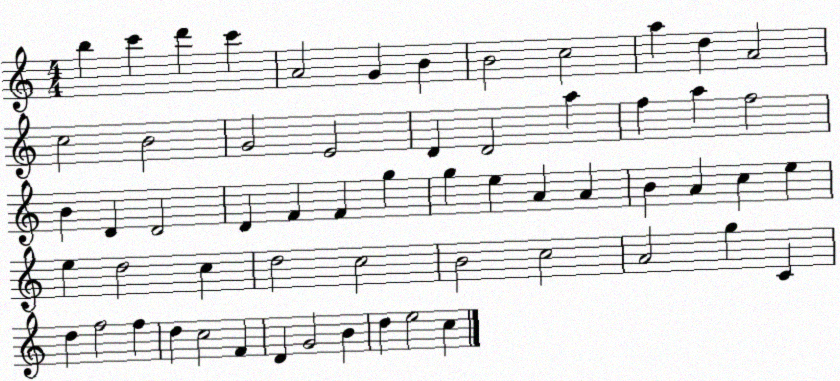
X:1
T:
M:4/4
L:1/8
K:C
b2 c'2 d'2 c'2 | A4 G2 B2 | B4 c4 | a2 d2 A4 |
c4 B4 | G4 E4 | D2 D4 a2 | f2 a2 f4 |
B2 D2 D4 | D2 F2 F2 g2 | g2 e2 A2 A2 | B2 A2 c2 e2 |
e2 d4 c2 | d4 c4 | B4 c4 | A4 g2 C2 |
d2 f4 f2 | d2 c4 F2 | D2 G4 B2 | d2 e4 c2 |]